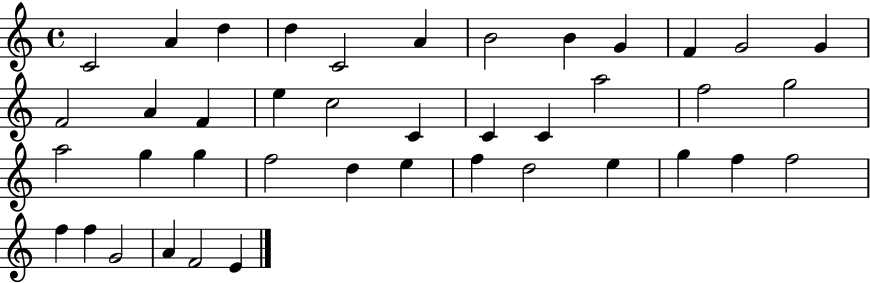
C4/h A4/q D5/q D5/q C4/h A4/q B4/h B4/q G4/q F4/q G4/h G4/q F4/h A4/q F4/q E5/q C5/h C4/q C4/q C4/q A5/h F5/h G5/h A5/h G5/q G5/q F5/h D5/q E5/q F5/q D5/h E5/q G5/q F5/q F5/h F5/q F5/q G4/h A4/q F4/h E4/q